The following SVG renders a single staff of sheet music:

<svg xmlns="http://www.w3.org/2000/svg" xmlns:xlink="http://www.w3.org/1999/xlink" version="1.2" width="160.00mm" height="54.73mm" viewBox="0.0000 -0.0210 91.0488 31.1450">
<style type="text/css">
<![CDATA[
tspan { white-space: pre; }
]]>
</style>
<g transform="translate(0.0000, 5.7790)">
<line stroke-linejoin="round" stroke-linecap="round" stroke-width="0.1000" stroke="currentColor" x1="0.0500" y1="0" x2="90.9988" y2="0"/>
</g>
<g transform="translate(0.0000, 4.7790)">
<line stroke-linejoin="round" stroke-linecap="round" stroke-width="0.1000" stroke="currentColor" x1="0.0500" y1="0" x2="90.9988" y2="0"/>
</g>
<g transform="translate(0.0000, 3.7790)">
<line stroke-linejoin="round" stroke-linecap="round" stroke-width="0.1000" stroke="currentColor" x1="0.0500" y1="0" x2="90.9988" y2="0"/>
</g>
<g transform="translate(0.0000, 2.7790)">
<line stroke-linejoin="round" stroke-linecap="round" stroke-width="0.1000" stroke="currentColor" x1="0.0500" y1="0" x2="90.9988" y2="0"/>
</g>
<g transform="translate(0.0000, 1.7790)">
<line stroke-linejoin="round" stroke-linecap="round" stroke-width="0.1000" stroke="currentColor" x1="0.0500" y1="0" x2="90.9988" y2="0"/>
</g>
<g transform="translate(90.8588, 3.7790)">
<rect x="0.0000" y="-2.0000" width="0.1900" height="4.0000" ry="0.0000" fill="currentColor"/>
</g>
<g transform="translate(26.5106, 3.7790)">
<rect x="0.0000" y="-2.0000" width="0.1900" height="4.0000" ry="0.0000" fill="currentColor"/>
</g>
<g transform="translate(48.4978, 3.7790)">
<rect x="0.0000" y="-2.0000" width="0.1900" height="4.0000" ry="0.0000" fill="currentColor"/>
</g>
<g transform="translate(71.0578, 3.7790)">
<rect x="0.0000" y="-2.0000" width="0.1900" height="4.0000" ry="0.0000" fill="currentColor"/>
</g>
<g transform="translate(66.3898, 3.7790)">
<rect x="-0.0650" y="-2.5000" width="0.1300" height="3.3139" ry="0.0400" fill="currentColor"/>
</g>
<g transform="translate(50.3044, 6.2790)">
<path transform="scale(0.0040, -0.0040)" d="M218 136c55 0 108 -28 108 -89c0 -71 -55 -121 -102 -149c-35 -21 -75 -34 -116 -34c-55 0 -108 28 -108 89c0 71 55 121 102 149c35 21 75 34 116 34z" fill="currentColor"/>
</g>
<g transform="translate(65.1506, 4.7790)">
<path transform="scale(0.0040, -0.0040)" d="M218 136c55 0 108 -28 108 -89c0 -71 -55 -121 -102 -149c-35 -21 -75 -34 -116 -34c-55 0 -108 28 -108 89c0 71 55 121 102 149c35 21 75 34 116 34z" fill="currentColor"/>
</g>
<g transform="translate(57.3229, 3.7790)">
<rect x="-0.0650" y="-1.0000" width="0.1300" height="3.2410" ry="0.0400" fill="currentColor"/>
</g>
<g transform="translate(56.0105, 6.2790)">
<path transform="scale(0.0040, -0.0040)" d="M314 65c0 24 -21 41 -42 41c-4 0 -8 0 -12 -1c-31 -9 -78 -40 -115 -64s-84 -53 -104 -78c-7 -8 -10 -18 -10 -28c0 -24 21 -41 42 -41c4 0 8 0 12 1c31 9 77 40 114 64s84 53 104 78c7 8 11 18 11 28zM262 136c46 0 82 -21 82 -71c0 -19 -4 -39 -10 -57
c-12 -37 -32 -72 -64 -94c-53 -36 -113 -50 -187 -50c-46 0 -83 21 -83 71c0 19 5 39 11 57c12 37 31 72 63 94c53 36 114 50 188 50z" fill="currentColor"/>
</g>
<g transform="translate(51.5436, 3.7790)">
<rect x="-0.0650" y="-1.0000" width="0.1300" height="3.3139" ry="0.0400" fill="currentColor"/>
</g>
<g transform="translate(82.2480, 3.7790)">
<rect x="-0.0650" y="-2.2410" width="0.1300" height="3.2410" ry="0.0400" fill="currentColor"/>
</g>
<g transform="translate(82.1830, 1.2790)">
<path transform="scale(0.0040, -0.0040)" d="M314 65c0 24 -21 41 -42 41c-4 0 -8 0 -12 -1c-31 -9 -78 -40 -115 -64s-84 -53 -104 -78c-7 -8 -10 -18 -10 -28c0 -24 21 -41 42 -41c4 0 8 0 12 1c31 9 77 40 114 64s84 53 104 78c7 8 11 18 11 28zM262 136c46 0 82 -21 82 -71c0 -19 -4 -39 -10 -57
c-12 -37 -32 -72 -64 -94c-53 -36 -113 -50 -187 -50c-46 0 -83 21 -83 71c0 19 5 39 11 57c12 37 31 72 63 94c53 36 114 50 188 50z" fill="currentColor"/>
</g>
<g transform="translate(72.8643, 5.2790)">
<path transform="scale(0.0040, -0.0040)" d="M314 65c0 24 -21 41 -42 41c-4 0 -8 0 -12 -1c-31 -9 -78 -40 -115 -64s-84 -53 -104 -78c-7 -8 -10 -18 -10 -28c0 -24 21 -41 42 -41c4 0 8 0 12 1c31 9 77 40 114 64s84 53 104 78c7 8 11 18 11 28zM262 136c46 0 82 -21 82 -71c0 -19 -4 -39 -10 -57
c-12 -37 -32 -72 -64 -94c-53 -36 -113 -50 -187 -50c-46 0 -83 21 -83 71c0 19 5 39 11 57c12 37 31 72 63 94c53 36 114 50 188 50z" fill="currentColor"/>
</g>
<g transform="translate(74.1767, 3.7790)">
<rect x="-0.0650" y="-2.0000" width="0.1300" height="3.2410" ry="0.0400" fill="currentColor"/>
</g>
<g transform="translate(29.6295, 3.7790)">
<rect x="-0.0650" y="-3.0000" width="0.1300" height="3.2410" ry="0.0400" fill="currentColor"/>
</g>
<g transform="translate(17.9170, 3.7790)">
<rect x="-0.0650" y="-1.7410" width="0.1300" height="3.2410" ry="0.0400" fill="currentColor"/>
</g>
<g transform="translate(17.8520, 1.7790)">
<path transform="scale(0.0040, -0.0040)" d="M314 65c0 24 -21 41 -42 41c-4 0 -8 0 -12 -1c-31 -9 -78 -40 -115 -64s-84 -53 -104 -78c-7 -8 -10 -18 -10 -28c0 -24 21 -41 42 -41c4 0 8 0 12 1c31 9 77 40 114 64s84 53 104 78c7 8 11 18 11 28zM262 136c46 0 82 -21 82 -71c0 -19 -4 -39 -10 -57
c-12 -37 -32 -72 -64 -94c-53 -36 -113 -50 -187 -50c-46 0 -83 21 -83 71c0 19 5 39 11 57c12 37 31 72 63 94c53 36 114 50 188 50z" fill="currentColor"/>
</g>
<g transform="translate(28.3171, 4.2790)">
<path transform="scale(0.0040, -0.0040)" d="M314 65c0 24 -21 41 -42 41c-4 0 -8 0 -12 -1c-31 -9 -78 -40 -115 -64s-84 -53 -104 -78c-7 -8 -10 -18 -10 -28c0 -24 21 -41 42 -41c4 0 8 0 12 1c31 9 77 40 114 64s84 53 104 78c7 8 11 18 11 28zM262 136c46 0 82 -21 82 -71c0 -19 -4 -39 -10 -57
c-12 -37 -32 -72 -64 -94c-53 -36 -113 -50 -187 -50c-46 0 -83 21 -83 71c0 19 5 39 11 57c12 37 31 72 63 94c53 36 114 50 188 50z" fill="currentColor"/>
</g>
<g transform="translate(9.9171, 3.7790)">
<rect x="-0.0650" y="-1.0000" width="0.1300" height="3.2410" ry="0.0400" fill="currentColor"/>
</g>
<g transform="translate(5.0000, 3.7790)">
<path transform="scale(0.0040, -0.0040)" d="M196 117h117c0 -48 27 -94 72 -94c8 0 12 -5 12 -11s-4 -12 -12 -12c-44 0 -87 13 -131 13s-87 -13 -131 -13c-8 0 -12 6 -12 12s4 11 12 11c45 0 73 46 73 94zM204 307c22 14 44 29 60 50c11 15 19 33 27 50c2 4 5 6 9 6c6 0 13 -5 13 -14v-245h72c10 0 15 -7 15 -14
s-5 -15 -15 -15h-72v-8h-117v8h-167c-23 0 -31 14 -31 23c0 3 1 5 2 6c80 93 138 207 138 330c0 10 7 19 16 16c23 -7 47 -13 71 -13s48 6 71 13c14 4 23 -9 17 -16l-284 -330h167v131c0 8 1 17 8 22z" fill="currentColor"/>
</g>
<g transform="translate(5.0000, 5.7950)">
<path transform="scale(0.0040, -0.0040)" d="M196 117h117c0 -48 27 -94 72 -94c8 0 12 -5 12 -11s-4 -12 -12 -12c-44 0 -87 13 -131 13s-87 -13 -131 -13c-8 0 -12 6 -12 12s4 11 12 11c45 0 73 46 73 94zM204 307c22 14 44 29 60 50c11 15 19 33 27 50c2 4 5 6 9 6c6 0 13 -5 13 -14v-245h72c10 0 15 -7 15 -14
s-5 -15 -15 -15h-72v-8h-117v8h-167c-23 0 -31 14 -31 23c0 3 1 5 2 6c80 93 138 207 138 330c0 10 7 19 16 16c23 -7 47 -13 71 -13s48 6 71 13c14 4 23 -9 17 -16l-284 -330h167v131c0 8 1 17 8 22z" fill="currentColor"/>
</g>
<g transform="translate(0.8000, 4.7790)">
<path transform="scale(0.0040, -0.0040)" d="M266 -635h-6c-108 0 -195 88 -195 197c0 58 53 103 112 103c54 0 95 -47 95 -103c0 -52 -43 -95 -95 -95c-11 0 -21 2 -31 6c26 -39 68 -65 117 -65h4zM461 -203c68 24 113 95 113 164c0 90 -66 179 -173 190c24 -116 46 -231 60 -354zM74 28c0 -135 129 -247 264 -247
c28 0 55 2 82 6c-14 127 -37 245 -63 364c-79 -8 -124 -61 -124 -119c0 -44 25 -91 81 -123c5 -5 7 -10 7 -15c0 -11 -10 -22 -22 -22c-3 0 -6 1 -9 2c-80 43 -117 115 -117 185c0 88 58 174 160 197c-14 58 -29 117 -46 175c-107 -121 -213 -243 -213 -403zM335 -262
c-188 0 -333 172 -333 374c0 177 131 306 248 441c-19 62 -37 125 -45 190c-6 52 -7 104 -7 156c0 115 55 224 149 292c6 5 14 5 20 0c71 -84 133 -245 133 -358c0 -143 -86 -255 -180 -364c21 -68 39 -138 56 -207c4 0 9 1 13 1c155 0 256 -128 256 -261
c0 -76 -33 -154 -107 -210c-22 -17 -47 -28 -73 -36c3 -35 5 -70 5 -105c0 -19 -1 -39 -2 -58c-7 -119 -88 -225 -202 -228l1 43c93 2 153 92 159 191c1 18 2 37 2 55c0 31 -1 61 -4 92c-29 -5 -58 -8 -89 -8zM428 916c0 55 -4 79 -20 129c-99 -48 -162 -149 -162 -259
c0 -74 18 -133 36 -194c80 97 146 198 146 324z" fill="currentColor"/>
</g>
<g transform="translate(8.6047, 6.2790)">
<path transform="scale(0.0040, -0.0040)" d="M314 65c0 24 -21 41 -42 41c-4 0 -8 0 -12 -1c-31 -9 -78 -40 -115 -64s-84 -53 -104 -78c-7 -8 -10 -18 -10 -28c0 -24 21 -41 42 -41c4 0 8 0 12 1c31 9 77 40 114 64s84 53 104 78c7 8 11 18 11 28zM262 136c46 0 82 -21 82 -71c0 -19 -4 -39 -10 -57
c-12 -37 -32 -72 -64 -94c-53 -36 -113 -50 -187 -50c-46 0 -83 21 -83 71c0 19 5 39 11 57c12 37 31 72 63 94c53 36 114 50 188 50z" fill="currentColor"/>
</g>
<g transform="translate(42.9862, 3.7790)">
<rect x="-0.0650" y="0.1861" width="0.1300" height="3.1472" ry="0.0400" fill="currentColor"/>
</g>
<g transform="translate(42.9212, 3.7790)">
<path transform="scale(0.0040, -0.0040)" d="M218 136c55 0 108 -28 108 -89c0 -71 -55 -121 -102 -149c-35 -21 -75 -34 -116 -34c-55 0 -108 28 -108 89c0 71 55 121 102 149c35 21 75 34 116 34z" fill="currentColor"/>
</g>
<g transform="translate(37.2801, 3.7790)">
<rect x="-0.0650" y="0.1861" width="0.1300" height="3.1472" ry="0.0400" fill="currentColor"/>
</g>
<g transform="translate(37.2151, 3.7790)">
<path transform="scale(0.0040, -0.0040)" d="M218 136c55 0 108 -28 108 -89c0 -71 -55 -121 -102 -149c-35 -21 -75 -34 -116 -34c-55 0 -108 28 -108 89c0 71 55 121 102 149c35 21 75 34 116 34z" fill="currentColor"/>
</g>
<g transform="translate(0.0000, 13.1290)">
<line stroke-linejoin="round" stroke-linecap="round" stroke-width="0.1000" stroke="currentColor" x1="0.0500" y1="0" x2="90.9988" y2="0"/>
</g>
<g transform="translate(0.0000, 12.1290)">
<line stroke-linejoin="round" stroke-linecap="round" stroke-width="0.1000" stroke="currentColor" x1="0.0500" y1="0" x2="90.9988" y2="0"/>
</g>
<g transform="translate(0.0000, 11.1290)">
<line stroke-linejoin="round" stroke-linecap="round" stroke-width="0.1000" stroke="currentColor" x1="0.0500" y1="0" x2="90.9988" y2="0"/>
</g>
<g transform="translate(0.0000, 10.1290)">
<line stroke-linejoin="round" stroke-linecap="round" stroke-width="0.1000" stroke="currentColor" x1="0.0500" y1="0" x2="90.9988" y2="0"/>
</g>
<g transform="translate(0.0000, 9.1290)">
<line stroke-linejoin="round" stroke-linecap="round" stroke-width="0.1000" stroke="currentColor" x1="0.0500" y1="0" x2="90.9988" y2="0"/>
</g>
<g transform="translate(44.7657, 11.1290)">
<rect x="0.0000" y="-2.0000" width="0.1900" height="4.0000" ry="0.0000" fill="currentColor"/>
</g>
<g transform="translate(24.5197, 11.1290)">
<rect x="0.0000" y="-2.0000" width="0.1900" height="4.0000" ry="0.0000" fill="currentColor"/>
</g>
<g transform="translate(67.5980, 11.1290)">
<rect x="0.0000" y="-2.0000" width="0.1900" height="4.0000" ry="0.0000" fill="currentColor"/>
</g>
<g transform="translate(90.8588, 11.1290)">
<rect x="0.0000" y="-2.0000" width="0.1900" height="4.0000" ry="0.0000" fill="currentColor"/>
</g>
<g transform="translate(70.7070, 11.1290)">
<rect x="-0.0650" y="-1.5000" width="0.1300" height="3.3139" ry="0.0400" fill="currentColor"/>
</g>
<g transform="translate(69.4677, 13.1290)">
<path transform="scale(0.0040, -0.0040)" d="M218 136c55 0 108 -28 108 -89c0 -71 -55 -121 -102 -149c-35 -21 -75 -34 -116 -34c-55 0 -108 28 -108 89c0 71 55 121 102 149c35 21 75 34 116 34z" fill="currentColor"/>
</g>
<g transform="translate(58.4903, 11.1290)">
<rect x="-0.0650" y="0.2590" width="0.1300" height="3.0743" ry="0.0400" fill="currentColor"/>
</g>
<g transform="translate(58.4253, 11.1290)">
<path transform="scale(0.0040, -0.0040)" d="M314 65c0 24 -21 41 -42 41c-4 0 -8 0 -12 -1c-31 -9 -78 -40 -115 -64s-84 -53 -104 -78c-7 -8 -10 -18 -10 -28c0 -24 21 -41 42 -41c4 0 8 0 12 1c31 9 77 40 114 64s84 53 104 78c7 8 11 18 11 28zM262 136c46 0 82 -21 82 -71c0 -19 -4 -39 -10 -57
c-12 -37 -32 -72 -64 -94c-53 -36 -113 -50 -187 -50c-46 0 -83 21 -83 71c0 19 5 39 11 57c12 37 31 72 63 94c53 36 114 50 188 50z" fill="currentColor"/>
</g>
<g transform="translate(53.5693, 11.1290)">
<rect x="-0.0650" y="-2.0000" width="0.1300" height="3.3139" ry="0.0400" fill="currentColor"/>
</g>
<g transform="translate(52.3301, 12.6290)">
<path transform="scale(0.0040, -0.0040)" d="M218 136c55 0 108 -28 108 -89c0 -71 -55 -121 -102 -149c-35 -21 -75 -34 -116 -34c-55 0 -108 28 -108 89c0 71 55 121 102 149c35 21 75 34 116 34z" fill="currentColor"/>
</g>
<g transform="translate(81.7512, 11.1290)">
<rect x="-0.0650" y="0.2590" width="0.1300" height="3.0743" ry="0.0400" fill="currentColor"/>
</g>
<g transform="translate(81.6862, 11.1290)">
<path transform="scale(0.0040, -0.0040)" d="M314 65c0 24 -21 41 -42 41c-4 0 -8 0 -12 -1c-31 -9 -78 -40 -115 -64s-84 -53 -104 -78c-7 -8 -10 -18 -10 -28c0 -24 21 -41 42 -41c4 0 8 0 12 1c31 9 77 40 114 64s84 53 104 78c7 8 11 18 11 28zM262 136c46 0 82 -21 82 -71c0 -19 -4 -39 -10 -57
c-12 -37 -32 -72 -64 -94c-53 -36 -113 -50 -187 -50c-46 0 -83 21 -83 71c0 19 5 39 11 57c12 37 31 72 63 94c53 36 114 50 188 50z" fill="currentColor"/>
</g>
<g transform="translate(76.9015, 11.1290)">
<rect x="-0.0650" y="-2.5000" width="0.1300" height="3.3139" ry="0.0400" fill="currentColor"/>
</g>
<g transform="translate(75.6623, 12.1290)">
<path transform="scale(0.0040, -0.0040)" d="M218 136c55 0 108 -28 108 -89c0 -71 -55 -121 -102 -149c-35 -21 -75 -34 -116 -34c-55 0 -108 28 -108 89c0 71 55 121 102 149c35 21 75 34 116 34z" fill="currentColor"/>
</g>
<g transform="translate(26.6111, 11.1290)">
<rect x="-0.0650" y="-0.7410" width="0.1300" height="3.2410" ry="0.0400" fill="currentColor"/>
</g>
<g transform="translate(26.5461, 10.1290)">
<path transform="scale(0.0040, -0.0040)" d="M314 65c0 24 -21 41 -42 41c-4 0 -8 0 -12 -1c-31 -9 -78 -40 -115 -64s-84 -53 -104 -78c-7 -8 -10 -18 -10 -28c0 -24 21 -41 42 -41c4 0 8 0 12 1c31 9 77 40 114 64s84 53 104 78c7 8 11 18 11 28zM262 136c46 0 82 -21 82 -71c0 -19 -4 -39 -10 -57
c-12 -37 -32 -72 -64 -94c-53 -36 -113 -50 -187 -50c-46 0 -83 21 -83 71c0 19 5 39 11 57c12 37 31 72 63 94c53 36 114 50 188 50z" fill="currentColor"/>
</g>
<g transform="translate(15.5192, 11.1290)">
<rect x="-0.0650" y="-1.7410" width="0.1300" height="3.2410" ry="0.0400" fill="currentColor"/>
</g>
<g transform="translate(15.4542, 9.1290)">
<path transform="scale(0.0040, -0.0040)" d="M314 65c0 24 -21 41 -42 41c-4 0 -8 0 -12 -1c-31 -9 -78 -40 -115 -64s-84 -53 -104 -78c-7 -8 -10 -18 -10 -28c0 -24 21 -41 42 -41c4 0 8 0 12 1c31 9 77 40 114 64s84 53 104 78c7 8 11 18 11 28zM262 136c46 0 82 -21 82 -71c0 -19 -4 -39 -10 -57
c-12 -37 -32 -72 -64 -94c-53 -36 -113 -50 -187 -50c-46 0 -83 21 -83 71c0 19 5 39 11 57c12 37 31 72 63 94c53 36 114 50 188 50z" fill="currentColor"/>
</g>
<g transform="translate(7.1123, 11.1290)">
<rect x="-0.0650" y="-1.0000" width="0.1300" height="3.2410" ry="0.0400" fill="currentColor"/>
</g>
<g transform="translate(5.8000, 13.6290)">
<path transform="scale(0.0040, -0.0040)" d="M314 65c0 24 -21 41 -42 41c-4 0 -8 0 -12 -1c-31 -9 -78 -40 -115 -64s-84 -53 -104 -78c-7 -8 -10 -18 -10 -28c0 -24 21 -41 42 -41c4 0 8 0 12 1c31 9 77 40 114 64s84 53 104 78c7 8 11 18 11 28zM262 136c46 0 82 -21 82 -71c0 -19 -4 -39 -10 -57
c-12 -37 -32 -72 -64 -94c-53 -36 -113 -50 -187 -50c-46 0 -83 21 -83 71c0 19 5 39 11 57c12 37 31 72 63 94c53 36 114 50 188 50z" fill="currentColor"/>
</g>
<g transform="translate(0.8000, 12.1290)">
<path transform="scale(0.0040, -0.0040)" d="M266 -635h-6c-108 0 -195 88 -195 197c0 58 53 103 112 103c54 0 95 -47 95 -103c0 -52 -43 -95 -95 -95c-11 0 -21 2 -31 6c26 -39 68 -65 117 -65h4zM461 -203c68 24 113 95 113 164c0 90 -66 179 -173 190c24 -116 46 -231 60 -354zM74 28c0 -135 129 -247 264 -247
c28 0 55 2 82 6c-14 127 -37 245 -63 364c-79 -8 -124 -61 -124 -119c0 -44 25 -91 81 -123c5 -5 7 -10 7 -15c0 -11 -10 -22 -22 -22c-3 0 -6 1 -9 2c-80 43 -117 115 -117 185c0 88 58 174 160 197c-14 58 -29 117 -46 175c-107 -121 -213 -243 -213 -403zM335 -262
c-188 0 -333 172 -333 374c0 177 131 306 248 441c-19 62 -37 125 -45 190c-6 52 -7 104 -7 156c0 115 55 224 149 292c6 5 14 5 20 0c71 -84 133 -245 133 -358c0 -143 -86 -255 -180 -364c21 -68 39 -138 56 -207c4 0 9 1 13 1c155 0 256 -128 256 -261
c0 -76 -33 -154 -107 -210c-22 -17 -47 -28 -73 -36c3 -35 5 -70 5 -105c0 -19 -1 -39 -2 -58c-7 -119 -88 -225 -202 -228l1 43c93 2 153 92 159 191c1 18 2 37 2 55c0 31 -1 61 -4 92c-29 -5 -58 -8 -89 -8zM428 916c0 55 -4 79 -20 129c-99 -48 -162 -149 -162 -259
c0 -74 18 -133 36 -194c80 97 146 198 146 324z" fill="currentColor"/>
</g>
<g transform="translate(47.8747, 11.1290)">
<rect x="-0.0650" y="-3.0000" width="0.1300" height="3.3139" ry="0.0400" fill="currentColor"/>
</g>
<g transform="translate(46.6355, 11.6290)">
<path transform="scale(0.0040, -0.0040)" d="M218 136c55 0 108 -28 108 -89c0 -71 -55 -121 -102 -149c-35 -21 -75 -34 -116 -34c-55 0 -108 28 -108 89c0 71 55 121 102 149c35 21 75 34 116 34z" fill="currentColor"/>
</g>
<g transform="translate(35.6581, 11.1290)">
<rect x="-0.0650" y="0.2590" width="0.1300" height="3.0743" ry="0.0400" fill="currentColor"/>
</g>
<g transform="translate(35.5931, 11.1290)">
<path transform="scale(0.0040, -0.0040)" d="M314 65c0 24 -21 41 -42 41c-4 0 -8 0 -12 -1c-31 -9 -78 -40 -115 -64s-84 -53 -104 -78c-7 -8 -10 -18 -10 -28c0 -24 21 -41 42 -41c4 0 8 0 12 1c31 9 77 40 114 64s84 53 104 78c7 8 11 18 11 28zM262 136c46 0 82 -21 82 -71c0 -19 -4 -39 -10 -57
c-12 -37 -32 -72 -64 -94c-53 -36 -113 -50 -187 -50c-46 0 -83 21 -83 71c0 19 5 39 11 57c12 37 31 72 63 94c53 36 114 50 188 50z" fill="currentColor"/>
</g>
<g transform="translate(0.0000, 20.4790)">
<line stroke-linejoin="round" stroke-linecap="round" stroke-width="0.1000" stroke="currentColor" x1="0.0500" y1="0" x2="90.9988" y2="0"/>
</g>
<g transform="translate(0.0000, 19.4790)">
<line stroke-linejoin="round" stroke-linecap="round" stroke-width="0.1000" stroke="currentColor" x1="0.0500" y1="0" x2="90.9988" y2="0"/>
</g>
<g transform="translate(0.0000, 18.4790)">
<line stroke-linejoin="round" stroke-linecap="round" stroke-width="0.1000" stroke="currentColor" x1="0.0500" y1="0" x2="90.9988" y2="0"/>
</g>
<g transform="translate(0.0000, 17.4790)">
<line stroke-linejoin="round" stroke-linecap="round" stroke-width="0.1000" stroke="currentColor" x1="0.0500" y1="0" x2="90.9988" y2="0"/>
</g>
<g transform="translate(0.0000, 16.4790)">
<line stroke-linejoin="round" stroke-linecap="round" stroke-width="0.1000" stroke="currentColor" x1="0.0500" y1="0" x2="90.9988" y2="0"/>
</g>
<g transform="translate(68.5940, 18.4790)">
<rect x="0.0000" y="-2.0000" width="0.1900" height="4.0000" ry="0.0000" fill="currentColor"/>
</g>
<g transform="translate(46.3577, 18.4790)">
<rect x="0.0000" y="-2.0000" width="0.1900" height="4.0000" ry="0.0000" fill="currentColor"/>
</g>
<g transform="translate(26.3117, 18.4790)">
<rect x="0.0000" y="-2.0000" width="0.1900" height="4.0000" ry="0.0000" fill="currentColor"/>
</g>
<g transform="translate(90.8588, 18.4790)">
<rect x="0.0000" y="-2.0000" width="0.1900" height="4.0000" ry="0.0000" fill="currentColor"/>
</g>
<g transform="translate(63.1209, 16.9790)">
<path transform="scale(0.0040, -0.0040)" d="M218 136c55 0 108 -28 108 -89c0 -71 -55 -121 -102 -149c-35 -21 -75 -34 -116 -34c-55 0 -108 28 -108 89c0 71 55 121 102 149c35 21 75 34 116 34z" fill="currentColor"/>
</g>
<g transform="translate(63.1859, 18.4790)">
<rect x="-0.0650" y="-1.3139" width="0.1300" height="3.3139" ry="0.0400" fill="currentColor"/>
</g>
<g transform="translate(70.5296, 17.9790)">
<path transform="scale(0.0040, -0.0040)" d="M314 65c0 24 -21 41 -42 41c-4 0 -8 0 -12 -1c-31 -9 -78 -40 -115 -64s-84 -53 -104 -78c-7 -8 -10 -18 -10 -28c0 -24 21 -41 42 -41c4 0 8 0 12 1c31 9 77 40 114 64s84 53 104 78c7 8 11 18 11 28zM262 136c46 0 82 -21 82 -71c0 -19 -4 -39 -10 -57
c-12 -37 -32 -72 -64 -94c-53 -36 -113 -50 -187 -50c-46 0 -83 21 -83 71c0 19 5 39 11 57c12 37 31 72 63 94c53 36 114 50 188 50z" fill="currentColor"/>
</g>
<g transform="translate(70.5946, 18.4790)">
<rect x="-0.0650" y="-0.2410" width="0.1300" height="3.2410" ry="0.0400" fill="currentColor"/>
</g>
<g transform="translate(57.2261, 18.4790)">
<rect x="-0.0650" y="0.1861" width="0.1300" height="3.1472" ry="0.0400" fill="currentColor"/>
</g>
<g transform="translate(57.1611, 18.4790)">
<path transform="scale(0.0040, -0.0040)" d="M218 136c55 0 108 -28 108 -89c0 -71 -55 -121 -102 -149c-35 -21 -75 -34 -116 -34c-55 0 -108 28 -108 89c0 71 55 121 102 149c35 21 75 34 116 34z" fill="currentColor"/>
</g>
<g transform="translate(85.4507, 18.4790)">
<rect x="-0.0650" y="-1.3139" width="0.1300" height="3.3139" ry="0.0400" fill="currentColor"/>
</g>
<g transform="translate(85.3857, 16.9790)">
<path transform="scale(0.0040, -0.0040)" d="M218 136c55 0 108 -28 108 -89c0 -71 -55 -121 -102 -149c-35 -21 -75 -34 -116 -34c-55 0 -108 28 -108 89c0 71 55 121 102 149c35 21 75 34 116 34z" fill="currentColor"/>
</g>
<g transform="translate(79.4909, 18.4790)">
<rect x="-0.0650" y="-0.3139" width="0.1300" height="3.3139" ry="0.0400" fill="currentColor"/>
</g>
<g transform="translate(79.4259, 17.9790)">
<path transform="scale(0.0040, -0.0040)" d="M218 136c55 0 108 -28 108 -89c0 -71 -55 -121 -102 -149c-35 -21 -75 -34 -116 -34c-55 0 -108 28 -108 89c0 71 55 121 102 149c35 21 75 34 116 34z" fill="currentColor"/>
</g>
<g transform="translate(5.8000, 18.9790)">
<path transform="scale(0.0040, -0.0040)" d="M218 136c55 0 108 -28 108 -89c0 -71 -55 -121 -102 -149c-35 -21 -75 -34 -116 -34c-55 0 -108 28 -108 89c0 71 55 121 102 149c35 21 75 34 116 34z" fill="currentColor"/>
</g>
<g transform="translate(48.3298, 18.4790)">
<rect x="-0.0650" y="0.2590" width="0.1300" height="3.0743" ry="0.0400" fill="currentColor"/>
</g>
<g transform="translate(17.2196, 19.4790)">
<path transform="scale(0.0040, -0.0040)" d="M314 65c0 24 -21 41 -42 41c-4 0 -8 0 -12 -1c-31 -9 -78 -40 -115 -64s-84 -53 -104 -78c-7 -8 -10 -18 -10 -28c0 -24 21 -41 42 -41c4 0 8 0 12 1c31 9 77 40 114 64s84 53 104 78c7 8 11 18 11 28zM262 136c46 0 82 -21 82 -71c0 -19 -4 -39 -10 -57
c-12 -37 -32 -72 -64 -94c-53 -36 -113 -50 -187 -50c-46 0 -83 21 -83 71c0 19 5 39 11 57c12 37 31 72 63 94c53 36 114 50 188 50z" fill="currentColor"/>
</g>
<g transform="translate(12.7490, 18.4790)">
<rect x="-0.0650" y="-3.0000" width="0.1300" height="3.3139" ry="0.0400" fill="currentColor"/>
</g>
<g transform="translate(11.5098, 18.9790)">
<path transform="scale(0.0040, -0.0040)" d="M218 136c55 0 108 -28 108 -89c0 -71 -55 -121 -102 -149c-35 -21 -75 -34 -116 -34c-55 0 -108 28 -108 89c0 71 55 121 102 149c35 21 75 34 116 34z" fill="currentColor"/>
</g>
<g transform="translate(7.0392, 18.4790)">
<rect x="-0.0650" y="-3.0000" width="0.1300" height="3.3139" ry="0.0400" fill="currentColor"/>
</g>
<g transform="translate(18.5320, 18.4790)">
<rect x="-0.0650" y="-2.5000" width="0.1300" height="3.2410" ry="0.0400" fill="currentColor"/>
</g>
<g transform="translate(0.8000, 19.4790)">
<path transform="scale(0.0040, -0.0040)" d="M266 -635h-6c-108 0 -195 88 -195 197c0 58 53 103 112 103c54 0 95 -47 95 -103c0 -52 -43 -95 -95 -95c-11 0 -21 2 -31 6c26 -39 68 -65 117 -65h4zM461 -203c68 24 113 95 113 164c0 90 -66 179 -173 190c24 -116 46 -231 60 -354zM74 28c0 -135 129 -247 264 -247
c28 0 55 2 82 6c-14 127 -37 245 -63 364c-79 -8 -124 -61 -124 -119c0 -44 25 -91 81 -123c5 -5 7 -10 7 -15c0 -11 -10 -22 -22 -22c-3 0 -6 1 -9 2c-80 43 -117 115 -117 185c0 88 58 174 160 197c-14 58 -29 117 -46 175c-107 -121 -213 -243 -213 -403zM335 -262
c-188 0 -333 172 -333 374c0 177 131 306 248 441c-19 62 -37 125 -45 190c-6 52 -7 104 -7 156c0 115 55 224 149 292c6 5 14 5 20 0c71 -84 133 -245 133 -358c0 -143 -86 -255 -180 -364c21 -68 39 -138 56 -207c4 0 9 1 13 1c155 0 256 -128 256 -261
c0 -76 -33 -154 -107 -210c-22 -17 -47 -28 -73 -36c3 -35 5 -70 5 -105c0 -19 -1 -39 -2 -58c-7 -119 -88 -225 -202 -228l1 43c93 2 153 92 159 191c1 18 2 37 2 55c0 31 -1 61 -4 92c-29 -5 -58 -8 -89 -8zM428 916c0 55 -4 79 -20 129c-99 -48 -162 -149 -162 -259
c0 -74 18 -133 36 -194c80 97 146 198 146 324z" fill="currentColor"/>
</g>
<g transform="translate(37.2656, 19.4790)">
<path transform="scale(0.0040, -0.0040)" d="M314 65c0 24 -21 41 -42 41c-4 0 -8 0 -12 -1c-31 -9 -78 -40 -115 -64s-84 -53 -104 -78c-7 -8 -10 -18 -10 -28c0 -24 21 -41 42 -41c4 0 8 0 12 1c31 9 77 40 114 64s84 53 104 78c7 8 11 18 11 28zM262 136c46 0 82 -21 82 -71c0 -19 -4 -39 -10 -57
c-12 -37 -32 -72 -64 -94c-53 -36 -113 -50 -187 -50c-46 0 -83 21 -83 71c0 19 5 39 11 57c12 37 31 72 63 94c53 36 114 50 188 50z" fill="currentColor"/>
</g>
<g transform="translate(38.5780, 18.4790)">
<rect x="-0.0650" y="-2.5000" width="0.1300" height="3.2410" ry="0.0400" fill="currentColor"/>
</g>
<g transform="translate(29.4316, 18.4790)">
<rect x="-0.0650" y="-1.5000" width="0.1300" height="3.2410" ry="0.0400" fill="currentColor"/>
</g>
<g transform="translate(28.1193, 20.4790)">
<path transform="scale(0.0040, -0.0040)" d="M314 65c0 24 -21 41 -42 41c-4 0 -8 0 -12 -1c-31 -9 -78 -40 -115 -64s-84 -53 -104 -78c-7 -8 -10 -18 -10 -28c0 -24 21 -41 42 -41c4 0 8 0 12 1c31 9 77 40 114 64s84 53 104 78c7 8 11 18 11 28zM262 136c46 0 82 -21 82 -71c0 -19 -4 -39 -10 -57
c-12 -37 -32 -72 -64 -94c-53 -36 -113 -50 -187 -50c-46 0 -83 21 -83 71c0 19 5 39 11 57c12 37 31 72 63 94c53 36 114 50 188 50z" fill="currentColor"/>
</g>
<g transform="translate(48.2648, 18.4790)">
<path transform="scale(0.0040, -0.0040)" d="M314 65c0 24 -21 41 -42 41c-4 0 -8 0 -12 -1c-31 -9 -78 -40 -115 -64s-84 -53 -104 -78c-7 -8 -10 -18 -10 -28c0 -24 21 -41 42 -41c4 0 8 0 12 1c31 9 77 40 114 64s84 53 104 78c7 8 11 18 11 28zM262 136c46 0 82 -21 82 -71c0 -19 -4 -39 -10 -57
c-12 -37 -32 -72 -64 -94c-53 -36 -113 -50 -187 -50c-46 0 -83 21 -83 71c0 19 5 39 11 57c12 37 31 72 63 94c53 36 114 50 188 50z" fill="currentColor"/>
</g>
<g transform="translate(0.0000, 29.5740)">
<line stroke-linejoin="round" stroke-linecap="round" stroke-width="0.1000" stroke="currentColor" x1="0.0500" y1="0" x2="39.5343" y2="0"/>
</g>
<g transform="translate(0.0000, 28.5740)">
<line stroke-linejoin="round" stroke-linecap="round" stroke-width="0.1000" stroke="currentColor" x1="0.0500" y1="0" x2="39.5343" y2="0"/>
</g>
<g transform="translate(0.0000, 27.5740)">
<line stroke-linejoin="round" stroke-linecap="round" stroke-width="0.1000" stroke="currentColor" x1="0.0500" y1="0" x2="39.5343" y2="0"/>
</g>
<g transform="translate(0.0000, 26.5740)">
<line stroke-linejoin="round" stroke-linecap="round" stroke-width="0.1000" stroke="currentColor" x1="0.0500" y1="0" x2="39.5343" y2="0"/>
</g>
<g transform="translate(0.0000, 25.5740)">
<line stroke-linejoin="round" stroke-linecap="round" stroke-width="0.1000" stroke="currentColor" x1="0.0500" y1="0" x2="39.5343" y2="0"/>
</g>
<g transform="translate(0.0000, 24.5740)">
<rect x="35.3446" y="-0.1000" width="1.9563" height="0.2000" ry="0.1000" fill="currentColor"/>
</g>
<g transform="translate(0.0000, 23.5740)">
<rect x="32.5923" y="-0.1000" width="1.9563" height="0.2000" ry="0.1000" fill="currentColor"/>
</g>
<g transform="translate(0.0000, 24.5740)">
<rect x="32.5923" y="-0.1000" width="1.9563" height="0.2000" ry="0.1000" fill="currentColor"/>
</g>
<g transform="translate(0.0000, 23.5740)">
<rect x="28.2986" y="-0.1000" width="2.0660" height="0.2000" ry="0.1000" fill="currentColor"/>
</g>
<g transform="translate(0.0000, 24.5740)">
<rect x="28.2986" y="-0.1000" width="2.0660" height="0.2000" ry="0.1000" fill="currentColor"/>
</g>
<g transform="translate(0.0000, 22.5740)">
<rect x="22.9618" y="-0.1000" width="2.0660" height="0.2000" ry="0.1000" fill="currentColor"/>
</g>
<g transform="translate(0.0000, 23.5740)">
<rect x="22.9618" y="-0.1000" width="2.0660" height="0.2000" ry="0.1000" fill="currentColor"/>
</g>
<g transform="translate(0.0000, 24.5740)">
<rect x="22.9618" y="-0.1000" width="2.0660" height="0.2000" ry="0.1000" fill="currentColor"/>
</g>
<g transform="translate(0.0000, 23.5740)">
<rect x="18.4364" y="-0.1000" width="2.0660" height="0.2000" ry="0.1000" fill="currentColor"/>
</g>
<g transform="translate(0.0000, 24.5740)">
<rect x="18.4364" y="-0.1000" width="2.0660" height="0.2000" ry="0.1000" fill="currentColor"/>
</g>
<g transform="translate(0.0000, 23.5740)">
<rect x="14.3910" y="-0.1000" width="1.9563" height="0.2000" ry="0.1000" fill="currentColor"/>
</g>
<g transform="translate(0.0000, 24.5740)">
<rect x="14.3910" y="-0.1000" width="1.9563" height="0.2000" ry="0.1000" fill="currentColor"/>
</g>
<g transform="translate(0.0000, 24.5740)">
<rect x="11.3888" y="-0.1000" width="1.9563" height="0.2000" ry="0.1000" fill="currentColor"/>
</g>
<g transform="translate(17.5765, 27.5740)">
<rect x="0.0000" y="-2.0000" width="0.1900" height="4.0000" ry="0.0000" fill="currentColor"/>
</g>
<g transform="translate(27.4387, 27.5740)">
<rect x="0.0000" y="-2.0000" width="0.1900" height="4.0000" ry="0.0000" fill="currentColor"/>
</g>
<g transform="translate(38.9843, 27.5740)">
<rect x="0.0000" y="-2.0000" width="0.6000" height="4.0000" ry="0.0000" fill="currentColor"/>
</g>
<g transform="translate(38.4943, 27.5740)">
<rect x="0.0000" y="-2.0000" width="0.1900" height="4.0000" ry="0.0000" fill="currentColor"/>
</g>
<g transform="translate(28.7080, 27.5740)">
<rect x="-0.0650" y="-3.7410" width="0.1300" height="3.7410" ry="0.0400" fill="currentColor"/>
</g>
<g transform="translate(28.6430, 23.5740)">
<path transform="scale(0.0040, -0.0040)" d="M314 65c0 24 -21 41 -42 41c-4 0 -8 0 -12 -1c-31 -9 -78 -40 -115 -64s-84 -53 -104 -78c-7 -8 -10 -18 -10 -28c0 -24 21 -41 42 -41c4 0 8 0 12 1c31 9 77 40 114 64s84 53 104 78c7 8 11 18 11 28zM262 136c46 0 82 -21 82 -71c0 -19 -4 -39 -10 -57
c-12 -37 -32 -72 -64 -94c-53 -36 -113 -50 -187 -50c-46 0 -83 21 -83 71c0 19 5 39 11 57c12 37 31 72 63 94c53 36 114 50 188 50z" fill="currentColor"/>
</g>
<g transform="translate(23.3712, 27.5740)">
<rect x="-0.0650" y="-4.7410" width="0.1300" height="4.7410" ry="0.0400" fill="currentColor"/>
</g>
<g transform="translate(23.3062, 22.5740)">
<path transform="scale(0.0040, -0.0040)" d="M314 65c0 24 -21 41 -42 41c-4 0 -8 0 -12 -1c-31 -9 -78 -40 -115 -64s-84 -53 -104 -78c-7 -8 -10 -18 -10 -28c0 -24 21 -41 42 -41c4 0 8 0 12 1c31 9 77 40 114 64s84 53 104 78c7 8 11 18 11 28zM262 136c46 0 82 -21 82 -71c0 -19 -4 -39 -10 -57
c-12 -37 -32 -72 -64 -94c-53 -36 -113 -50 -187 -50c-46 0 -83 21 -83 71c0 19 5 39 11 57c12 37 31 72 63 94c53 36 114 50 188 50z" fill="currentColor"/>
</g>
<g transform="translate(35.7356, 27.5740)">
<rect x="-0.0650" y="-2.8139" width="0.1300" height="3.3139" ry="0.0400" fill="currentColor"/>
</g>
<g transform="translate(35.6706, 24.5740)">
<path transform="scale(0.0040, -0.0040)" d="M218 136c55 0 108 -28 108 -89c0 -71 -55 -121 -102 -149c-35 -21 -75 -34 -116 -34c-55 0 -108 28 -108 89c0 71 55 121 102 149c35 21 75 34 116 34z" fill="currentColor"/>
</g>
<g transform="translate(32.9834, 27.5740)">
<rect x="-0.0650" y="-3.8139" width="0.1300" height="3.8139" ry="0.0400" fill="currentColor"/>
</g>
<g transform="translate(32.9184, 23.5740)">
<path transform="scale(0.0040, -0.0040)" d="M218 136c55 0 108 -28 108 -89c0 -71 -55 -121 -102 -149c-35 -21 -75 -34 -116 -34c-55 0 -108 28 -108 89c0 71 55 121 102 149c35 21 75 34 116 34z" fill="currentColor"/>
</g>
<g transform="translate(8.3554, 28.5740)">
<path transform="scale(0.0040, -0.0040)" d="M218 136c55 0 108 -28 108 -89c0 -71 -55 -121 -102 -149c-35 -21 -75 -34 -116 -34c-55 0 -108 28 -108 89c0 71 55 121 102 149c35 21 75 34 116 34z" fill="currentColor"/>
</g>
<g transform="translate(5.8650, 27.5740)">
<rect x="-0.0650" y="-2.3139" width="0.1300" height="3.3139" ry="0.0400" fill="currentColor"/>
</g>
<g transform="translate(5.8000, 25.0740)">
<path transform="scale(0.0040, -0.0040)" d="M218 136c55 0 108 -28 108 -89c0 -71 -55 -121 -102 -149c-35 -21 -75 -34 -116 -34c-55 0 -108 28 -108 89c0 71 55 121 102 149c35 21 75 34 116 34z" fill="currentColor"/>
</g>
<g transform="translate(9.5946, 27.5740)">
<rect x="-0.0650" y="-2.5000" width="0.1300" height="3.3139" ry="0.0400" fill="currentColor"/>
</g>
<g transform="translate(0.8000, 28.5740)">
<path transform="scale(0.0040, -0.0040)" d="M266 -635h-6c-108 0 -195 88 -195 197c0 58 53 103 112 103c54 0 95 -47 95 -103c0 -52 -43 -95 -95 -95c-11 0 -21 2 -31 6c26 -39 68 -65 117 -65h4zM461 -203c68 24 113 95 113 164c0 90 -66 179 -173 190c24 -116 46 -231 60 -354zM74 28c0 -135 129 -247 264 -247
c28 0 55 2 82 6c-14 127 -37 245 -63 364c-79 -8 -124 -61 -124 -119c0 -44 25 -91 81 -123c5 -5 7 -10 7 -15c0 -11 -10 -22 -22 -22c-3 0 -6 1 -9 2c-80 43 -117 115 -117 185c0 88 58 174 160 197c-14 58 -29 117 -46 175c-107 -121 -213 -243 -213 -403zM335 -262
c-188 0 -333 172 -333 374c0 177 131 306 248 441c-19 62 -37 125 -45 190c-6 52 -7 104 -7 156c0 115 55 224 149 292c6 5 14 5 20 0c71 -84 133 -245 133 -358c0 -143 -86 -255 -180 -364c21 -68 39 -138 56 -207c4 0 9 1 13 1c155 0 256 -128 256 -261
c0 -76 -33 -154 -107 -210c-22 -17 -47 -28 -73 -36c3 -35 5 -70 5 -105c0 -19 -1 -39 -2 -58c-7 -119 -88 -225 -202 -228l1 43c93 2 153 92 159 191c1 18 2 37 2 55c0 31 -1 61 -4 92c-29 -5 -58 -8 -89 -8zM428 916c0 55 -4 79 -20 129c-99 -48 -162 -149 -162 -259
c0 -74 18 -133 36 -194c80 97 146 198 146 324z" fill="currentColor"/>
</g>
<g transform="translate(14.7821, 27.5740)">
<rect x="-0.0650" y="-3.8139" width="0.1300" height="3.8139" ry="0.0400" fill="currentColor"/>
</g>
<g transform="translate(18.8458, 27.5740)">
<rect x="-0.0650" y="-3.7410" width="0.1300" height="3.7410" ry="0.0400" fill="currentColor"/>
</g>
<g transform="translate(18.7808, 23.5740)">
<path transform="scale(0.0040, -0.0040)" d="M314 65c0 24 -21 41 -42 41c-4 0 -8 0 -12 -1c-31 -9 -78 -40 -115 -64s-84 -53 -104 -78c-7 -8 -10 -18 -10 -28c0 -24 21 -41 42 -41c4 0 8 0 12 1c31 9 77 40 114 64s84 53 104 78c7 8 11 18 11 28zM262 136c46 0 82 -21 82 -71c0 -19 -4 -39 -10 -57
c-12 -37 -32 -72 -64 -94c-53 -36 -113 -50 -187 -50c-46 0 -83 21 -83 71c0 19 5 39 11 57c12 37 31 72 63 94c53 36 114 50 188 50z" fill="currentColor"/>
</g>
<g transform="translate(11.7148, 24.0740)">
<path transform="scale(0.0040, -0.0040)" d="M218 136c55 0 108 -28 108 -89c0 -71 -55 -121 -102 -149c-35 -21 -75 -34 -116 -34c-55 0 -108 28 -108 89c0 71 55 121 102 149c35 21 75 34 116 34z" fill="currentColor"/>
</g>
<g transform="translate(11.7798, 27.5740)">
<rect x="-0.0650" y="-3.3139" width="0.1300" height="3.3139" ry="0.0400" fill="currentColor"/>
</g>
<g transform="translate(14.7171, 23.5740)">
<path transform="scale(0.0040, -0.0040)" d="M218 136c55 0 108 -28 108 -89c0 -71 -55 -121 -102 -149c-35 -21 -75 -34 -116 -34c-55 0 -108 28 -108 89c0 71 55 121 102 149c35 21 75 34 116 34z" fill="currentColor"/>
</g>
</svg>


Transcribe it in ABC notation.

X:1
T:
M:4/4
L:1/8
K:C
D4 f4 | A4 B2 B2 | D2 D4 G2 | F4 g4 |
D4 f4 | d4 B4 | A2 F2 B4 | E2 G2 B4 |
A2 A2 G4 | E4 G4 | B4 B2 e2 | c4 c2 e2 |
g2 G2 b2 c'2 | c'4 e'4 | c'4 c'2 a2 |]